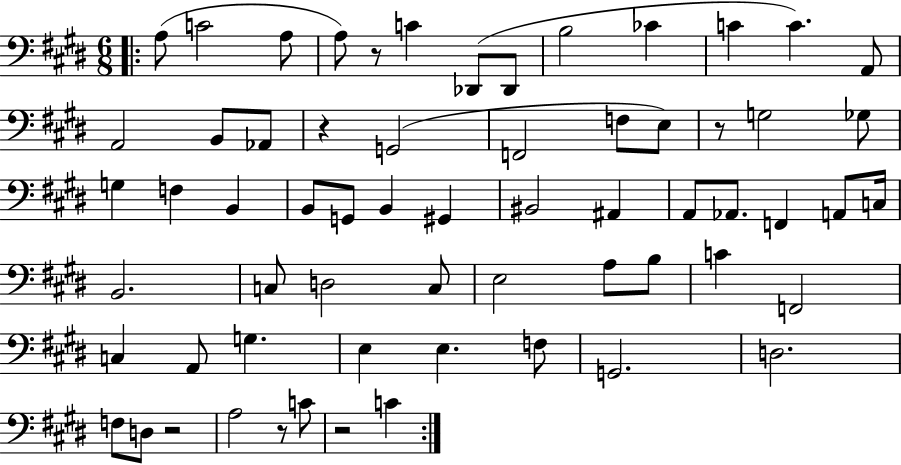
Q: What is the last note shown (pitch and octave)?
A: C4